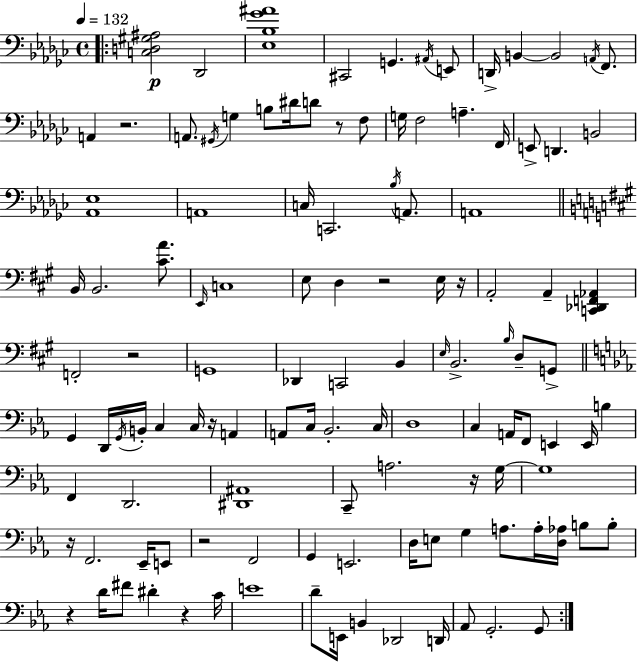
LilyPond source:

{
  \clef bass
  \time 4/4
  \defaultTimeSignature
  \key ees \minor
  \tempo 4 = 132
  \repeat volta 2 { \bar ".|:" <c d gis ais>2\p des,2 | <ees bes ges' ais'>1 | cis,2 g,4. \acciaccatura { ais,16 } e,8 | d,16-> b,4~ b,2 \acciaccatura { a,16 } f,8. | \break a,4 r2. | a,8. \acciaccatura { gis,16 } g4 b8 dis'16 d'8 r8 f8 | g16 f2 a4.-- f,16 | e,8-> d,4. b,2 | \break <aes, ees>1 | a,1 | c16 c,2. \acciaccatura { bes16 } a,8. | a,1 | \break \bar "||" \break \key a \major b,16 b,2. <cis' a'>8. | \grace { e,16 } c1 | e8 d4 r2 e16 r16 | a,2-. a,4-- <c, des, f, aes,>4 | \break f,2-. r2 | g,1 | des,4 c,2 b,4 | \grace { e16 } b,2.-> \grace { b16 } d8-- g,8-> | \break \bar "||" \break \key c \minor g,4 d,16 \acciaccatura { g,16 } b,16-. c4 c16 r16 a,4 | a,8 c16 bes,2.-. c16 | d1 | c4 a,16 f,8 e,4 e,16 b4 | \break f,4 d,2. | <dis, ais,>1 | c,8-- a2. r16 g16~ | g1 | \break r16 f,2. ees,16-- e,8 | r2 f,2 | g,4 e,2. | d16 e8 g4 a8. a16-. <d aes>16 b8 b8-. | \break r4 d'16 fis'8 dis'4-. r4 c'16 | e'1 | d'8-- e,16 b,4 des,2 d,16 | aes,8 g,2.-. g,8 | \break }
}